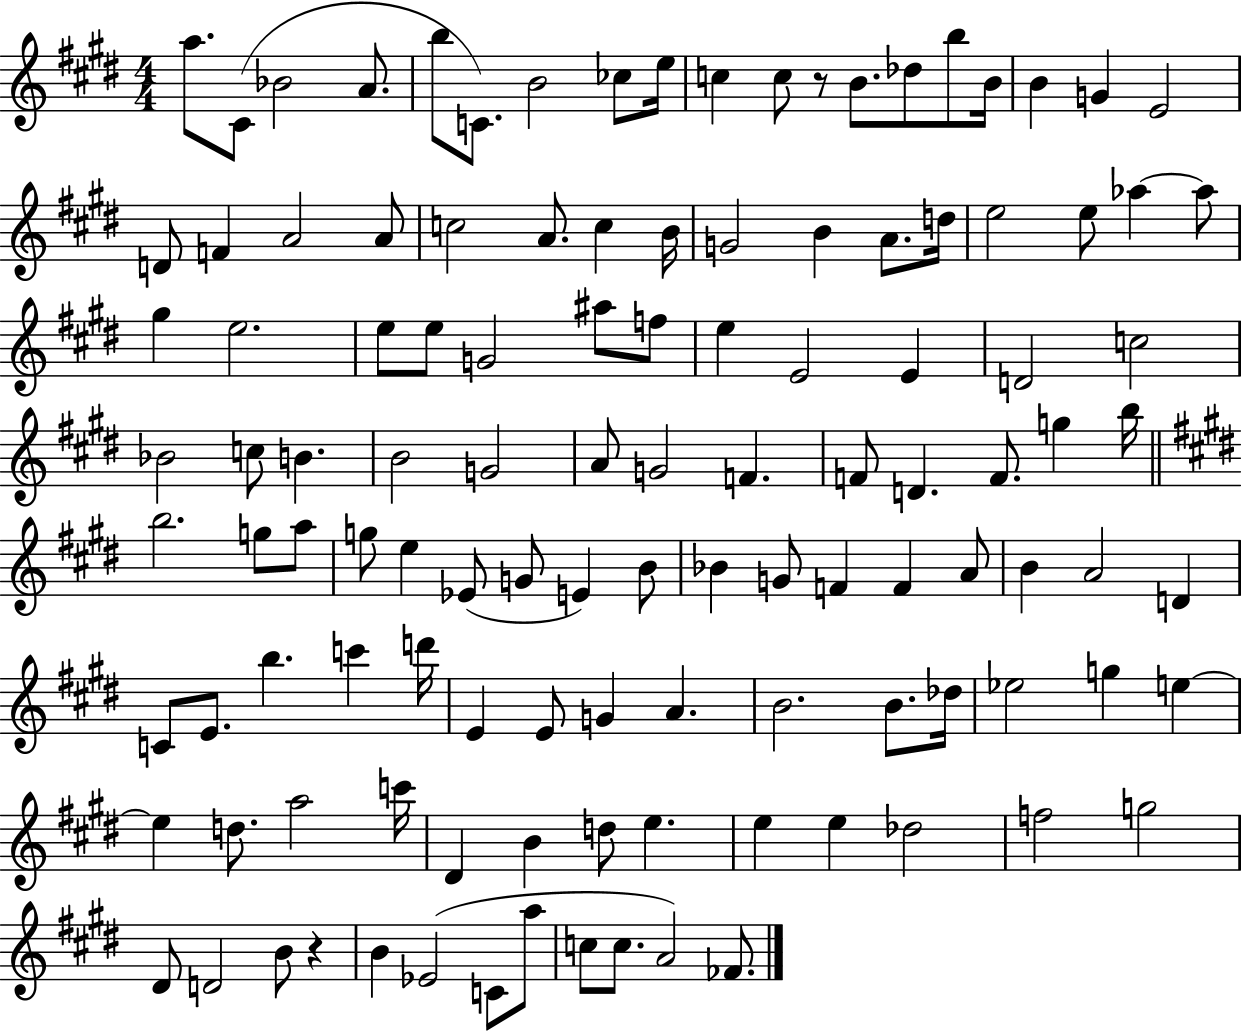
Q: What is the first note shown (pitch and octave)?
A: A5